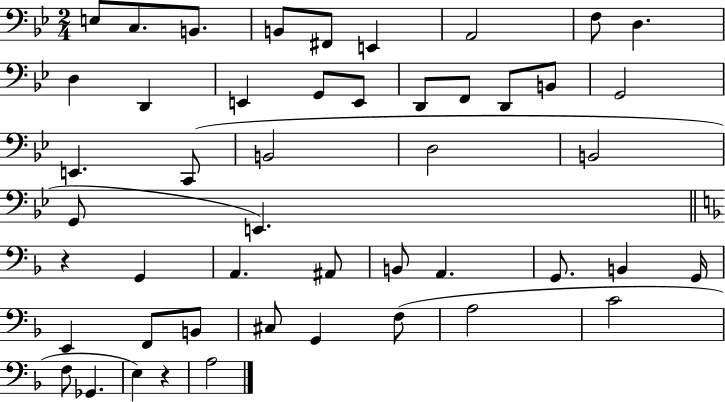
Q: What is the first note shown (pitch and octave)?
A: E3